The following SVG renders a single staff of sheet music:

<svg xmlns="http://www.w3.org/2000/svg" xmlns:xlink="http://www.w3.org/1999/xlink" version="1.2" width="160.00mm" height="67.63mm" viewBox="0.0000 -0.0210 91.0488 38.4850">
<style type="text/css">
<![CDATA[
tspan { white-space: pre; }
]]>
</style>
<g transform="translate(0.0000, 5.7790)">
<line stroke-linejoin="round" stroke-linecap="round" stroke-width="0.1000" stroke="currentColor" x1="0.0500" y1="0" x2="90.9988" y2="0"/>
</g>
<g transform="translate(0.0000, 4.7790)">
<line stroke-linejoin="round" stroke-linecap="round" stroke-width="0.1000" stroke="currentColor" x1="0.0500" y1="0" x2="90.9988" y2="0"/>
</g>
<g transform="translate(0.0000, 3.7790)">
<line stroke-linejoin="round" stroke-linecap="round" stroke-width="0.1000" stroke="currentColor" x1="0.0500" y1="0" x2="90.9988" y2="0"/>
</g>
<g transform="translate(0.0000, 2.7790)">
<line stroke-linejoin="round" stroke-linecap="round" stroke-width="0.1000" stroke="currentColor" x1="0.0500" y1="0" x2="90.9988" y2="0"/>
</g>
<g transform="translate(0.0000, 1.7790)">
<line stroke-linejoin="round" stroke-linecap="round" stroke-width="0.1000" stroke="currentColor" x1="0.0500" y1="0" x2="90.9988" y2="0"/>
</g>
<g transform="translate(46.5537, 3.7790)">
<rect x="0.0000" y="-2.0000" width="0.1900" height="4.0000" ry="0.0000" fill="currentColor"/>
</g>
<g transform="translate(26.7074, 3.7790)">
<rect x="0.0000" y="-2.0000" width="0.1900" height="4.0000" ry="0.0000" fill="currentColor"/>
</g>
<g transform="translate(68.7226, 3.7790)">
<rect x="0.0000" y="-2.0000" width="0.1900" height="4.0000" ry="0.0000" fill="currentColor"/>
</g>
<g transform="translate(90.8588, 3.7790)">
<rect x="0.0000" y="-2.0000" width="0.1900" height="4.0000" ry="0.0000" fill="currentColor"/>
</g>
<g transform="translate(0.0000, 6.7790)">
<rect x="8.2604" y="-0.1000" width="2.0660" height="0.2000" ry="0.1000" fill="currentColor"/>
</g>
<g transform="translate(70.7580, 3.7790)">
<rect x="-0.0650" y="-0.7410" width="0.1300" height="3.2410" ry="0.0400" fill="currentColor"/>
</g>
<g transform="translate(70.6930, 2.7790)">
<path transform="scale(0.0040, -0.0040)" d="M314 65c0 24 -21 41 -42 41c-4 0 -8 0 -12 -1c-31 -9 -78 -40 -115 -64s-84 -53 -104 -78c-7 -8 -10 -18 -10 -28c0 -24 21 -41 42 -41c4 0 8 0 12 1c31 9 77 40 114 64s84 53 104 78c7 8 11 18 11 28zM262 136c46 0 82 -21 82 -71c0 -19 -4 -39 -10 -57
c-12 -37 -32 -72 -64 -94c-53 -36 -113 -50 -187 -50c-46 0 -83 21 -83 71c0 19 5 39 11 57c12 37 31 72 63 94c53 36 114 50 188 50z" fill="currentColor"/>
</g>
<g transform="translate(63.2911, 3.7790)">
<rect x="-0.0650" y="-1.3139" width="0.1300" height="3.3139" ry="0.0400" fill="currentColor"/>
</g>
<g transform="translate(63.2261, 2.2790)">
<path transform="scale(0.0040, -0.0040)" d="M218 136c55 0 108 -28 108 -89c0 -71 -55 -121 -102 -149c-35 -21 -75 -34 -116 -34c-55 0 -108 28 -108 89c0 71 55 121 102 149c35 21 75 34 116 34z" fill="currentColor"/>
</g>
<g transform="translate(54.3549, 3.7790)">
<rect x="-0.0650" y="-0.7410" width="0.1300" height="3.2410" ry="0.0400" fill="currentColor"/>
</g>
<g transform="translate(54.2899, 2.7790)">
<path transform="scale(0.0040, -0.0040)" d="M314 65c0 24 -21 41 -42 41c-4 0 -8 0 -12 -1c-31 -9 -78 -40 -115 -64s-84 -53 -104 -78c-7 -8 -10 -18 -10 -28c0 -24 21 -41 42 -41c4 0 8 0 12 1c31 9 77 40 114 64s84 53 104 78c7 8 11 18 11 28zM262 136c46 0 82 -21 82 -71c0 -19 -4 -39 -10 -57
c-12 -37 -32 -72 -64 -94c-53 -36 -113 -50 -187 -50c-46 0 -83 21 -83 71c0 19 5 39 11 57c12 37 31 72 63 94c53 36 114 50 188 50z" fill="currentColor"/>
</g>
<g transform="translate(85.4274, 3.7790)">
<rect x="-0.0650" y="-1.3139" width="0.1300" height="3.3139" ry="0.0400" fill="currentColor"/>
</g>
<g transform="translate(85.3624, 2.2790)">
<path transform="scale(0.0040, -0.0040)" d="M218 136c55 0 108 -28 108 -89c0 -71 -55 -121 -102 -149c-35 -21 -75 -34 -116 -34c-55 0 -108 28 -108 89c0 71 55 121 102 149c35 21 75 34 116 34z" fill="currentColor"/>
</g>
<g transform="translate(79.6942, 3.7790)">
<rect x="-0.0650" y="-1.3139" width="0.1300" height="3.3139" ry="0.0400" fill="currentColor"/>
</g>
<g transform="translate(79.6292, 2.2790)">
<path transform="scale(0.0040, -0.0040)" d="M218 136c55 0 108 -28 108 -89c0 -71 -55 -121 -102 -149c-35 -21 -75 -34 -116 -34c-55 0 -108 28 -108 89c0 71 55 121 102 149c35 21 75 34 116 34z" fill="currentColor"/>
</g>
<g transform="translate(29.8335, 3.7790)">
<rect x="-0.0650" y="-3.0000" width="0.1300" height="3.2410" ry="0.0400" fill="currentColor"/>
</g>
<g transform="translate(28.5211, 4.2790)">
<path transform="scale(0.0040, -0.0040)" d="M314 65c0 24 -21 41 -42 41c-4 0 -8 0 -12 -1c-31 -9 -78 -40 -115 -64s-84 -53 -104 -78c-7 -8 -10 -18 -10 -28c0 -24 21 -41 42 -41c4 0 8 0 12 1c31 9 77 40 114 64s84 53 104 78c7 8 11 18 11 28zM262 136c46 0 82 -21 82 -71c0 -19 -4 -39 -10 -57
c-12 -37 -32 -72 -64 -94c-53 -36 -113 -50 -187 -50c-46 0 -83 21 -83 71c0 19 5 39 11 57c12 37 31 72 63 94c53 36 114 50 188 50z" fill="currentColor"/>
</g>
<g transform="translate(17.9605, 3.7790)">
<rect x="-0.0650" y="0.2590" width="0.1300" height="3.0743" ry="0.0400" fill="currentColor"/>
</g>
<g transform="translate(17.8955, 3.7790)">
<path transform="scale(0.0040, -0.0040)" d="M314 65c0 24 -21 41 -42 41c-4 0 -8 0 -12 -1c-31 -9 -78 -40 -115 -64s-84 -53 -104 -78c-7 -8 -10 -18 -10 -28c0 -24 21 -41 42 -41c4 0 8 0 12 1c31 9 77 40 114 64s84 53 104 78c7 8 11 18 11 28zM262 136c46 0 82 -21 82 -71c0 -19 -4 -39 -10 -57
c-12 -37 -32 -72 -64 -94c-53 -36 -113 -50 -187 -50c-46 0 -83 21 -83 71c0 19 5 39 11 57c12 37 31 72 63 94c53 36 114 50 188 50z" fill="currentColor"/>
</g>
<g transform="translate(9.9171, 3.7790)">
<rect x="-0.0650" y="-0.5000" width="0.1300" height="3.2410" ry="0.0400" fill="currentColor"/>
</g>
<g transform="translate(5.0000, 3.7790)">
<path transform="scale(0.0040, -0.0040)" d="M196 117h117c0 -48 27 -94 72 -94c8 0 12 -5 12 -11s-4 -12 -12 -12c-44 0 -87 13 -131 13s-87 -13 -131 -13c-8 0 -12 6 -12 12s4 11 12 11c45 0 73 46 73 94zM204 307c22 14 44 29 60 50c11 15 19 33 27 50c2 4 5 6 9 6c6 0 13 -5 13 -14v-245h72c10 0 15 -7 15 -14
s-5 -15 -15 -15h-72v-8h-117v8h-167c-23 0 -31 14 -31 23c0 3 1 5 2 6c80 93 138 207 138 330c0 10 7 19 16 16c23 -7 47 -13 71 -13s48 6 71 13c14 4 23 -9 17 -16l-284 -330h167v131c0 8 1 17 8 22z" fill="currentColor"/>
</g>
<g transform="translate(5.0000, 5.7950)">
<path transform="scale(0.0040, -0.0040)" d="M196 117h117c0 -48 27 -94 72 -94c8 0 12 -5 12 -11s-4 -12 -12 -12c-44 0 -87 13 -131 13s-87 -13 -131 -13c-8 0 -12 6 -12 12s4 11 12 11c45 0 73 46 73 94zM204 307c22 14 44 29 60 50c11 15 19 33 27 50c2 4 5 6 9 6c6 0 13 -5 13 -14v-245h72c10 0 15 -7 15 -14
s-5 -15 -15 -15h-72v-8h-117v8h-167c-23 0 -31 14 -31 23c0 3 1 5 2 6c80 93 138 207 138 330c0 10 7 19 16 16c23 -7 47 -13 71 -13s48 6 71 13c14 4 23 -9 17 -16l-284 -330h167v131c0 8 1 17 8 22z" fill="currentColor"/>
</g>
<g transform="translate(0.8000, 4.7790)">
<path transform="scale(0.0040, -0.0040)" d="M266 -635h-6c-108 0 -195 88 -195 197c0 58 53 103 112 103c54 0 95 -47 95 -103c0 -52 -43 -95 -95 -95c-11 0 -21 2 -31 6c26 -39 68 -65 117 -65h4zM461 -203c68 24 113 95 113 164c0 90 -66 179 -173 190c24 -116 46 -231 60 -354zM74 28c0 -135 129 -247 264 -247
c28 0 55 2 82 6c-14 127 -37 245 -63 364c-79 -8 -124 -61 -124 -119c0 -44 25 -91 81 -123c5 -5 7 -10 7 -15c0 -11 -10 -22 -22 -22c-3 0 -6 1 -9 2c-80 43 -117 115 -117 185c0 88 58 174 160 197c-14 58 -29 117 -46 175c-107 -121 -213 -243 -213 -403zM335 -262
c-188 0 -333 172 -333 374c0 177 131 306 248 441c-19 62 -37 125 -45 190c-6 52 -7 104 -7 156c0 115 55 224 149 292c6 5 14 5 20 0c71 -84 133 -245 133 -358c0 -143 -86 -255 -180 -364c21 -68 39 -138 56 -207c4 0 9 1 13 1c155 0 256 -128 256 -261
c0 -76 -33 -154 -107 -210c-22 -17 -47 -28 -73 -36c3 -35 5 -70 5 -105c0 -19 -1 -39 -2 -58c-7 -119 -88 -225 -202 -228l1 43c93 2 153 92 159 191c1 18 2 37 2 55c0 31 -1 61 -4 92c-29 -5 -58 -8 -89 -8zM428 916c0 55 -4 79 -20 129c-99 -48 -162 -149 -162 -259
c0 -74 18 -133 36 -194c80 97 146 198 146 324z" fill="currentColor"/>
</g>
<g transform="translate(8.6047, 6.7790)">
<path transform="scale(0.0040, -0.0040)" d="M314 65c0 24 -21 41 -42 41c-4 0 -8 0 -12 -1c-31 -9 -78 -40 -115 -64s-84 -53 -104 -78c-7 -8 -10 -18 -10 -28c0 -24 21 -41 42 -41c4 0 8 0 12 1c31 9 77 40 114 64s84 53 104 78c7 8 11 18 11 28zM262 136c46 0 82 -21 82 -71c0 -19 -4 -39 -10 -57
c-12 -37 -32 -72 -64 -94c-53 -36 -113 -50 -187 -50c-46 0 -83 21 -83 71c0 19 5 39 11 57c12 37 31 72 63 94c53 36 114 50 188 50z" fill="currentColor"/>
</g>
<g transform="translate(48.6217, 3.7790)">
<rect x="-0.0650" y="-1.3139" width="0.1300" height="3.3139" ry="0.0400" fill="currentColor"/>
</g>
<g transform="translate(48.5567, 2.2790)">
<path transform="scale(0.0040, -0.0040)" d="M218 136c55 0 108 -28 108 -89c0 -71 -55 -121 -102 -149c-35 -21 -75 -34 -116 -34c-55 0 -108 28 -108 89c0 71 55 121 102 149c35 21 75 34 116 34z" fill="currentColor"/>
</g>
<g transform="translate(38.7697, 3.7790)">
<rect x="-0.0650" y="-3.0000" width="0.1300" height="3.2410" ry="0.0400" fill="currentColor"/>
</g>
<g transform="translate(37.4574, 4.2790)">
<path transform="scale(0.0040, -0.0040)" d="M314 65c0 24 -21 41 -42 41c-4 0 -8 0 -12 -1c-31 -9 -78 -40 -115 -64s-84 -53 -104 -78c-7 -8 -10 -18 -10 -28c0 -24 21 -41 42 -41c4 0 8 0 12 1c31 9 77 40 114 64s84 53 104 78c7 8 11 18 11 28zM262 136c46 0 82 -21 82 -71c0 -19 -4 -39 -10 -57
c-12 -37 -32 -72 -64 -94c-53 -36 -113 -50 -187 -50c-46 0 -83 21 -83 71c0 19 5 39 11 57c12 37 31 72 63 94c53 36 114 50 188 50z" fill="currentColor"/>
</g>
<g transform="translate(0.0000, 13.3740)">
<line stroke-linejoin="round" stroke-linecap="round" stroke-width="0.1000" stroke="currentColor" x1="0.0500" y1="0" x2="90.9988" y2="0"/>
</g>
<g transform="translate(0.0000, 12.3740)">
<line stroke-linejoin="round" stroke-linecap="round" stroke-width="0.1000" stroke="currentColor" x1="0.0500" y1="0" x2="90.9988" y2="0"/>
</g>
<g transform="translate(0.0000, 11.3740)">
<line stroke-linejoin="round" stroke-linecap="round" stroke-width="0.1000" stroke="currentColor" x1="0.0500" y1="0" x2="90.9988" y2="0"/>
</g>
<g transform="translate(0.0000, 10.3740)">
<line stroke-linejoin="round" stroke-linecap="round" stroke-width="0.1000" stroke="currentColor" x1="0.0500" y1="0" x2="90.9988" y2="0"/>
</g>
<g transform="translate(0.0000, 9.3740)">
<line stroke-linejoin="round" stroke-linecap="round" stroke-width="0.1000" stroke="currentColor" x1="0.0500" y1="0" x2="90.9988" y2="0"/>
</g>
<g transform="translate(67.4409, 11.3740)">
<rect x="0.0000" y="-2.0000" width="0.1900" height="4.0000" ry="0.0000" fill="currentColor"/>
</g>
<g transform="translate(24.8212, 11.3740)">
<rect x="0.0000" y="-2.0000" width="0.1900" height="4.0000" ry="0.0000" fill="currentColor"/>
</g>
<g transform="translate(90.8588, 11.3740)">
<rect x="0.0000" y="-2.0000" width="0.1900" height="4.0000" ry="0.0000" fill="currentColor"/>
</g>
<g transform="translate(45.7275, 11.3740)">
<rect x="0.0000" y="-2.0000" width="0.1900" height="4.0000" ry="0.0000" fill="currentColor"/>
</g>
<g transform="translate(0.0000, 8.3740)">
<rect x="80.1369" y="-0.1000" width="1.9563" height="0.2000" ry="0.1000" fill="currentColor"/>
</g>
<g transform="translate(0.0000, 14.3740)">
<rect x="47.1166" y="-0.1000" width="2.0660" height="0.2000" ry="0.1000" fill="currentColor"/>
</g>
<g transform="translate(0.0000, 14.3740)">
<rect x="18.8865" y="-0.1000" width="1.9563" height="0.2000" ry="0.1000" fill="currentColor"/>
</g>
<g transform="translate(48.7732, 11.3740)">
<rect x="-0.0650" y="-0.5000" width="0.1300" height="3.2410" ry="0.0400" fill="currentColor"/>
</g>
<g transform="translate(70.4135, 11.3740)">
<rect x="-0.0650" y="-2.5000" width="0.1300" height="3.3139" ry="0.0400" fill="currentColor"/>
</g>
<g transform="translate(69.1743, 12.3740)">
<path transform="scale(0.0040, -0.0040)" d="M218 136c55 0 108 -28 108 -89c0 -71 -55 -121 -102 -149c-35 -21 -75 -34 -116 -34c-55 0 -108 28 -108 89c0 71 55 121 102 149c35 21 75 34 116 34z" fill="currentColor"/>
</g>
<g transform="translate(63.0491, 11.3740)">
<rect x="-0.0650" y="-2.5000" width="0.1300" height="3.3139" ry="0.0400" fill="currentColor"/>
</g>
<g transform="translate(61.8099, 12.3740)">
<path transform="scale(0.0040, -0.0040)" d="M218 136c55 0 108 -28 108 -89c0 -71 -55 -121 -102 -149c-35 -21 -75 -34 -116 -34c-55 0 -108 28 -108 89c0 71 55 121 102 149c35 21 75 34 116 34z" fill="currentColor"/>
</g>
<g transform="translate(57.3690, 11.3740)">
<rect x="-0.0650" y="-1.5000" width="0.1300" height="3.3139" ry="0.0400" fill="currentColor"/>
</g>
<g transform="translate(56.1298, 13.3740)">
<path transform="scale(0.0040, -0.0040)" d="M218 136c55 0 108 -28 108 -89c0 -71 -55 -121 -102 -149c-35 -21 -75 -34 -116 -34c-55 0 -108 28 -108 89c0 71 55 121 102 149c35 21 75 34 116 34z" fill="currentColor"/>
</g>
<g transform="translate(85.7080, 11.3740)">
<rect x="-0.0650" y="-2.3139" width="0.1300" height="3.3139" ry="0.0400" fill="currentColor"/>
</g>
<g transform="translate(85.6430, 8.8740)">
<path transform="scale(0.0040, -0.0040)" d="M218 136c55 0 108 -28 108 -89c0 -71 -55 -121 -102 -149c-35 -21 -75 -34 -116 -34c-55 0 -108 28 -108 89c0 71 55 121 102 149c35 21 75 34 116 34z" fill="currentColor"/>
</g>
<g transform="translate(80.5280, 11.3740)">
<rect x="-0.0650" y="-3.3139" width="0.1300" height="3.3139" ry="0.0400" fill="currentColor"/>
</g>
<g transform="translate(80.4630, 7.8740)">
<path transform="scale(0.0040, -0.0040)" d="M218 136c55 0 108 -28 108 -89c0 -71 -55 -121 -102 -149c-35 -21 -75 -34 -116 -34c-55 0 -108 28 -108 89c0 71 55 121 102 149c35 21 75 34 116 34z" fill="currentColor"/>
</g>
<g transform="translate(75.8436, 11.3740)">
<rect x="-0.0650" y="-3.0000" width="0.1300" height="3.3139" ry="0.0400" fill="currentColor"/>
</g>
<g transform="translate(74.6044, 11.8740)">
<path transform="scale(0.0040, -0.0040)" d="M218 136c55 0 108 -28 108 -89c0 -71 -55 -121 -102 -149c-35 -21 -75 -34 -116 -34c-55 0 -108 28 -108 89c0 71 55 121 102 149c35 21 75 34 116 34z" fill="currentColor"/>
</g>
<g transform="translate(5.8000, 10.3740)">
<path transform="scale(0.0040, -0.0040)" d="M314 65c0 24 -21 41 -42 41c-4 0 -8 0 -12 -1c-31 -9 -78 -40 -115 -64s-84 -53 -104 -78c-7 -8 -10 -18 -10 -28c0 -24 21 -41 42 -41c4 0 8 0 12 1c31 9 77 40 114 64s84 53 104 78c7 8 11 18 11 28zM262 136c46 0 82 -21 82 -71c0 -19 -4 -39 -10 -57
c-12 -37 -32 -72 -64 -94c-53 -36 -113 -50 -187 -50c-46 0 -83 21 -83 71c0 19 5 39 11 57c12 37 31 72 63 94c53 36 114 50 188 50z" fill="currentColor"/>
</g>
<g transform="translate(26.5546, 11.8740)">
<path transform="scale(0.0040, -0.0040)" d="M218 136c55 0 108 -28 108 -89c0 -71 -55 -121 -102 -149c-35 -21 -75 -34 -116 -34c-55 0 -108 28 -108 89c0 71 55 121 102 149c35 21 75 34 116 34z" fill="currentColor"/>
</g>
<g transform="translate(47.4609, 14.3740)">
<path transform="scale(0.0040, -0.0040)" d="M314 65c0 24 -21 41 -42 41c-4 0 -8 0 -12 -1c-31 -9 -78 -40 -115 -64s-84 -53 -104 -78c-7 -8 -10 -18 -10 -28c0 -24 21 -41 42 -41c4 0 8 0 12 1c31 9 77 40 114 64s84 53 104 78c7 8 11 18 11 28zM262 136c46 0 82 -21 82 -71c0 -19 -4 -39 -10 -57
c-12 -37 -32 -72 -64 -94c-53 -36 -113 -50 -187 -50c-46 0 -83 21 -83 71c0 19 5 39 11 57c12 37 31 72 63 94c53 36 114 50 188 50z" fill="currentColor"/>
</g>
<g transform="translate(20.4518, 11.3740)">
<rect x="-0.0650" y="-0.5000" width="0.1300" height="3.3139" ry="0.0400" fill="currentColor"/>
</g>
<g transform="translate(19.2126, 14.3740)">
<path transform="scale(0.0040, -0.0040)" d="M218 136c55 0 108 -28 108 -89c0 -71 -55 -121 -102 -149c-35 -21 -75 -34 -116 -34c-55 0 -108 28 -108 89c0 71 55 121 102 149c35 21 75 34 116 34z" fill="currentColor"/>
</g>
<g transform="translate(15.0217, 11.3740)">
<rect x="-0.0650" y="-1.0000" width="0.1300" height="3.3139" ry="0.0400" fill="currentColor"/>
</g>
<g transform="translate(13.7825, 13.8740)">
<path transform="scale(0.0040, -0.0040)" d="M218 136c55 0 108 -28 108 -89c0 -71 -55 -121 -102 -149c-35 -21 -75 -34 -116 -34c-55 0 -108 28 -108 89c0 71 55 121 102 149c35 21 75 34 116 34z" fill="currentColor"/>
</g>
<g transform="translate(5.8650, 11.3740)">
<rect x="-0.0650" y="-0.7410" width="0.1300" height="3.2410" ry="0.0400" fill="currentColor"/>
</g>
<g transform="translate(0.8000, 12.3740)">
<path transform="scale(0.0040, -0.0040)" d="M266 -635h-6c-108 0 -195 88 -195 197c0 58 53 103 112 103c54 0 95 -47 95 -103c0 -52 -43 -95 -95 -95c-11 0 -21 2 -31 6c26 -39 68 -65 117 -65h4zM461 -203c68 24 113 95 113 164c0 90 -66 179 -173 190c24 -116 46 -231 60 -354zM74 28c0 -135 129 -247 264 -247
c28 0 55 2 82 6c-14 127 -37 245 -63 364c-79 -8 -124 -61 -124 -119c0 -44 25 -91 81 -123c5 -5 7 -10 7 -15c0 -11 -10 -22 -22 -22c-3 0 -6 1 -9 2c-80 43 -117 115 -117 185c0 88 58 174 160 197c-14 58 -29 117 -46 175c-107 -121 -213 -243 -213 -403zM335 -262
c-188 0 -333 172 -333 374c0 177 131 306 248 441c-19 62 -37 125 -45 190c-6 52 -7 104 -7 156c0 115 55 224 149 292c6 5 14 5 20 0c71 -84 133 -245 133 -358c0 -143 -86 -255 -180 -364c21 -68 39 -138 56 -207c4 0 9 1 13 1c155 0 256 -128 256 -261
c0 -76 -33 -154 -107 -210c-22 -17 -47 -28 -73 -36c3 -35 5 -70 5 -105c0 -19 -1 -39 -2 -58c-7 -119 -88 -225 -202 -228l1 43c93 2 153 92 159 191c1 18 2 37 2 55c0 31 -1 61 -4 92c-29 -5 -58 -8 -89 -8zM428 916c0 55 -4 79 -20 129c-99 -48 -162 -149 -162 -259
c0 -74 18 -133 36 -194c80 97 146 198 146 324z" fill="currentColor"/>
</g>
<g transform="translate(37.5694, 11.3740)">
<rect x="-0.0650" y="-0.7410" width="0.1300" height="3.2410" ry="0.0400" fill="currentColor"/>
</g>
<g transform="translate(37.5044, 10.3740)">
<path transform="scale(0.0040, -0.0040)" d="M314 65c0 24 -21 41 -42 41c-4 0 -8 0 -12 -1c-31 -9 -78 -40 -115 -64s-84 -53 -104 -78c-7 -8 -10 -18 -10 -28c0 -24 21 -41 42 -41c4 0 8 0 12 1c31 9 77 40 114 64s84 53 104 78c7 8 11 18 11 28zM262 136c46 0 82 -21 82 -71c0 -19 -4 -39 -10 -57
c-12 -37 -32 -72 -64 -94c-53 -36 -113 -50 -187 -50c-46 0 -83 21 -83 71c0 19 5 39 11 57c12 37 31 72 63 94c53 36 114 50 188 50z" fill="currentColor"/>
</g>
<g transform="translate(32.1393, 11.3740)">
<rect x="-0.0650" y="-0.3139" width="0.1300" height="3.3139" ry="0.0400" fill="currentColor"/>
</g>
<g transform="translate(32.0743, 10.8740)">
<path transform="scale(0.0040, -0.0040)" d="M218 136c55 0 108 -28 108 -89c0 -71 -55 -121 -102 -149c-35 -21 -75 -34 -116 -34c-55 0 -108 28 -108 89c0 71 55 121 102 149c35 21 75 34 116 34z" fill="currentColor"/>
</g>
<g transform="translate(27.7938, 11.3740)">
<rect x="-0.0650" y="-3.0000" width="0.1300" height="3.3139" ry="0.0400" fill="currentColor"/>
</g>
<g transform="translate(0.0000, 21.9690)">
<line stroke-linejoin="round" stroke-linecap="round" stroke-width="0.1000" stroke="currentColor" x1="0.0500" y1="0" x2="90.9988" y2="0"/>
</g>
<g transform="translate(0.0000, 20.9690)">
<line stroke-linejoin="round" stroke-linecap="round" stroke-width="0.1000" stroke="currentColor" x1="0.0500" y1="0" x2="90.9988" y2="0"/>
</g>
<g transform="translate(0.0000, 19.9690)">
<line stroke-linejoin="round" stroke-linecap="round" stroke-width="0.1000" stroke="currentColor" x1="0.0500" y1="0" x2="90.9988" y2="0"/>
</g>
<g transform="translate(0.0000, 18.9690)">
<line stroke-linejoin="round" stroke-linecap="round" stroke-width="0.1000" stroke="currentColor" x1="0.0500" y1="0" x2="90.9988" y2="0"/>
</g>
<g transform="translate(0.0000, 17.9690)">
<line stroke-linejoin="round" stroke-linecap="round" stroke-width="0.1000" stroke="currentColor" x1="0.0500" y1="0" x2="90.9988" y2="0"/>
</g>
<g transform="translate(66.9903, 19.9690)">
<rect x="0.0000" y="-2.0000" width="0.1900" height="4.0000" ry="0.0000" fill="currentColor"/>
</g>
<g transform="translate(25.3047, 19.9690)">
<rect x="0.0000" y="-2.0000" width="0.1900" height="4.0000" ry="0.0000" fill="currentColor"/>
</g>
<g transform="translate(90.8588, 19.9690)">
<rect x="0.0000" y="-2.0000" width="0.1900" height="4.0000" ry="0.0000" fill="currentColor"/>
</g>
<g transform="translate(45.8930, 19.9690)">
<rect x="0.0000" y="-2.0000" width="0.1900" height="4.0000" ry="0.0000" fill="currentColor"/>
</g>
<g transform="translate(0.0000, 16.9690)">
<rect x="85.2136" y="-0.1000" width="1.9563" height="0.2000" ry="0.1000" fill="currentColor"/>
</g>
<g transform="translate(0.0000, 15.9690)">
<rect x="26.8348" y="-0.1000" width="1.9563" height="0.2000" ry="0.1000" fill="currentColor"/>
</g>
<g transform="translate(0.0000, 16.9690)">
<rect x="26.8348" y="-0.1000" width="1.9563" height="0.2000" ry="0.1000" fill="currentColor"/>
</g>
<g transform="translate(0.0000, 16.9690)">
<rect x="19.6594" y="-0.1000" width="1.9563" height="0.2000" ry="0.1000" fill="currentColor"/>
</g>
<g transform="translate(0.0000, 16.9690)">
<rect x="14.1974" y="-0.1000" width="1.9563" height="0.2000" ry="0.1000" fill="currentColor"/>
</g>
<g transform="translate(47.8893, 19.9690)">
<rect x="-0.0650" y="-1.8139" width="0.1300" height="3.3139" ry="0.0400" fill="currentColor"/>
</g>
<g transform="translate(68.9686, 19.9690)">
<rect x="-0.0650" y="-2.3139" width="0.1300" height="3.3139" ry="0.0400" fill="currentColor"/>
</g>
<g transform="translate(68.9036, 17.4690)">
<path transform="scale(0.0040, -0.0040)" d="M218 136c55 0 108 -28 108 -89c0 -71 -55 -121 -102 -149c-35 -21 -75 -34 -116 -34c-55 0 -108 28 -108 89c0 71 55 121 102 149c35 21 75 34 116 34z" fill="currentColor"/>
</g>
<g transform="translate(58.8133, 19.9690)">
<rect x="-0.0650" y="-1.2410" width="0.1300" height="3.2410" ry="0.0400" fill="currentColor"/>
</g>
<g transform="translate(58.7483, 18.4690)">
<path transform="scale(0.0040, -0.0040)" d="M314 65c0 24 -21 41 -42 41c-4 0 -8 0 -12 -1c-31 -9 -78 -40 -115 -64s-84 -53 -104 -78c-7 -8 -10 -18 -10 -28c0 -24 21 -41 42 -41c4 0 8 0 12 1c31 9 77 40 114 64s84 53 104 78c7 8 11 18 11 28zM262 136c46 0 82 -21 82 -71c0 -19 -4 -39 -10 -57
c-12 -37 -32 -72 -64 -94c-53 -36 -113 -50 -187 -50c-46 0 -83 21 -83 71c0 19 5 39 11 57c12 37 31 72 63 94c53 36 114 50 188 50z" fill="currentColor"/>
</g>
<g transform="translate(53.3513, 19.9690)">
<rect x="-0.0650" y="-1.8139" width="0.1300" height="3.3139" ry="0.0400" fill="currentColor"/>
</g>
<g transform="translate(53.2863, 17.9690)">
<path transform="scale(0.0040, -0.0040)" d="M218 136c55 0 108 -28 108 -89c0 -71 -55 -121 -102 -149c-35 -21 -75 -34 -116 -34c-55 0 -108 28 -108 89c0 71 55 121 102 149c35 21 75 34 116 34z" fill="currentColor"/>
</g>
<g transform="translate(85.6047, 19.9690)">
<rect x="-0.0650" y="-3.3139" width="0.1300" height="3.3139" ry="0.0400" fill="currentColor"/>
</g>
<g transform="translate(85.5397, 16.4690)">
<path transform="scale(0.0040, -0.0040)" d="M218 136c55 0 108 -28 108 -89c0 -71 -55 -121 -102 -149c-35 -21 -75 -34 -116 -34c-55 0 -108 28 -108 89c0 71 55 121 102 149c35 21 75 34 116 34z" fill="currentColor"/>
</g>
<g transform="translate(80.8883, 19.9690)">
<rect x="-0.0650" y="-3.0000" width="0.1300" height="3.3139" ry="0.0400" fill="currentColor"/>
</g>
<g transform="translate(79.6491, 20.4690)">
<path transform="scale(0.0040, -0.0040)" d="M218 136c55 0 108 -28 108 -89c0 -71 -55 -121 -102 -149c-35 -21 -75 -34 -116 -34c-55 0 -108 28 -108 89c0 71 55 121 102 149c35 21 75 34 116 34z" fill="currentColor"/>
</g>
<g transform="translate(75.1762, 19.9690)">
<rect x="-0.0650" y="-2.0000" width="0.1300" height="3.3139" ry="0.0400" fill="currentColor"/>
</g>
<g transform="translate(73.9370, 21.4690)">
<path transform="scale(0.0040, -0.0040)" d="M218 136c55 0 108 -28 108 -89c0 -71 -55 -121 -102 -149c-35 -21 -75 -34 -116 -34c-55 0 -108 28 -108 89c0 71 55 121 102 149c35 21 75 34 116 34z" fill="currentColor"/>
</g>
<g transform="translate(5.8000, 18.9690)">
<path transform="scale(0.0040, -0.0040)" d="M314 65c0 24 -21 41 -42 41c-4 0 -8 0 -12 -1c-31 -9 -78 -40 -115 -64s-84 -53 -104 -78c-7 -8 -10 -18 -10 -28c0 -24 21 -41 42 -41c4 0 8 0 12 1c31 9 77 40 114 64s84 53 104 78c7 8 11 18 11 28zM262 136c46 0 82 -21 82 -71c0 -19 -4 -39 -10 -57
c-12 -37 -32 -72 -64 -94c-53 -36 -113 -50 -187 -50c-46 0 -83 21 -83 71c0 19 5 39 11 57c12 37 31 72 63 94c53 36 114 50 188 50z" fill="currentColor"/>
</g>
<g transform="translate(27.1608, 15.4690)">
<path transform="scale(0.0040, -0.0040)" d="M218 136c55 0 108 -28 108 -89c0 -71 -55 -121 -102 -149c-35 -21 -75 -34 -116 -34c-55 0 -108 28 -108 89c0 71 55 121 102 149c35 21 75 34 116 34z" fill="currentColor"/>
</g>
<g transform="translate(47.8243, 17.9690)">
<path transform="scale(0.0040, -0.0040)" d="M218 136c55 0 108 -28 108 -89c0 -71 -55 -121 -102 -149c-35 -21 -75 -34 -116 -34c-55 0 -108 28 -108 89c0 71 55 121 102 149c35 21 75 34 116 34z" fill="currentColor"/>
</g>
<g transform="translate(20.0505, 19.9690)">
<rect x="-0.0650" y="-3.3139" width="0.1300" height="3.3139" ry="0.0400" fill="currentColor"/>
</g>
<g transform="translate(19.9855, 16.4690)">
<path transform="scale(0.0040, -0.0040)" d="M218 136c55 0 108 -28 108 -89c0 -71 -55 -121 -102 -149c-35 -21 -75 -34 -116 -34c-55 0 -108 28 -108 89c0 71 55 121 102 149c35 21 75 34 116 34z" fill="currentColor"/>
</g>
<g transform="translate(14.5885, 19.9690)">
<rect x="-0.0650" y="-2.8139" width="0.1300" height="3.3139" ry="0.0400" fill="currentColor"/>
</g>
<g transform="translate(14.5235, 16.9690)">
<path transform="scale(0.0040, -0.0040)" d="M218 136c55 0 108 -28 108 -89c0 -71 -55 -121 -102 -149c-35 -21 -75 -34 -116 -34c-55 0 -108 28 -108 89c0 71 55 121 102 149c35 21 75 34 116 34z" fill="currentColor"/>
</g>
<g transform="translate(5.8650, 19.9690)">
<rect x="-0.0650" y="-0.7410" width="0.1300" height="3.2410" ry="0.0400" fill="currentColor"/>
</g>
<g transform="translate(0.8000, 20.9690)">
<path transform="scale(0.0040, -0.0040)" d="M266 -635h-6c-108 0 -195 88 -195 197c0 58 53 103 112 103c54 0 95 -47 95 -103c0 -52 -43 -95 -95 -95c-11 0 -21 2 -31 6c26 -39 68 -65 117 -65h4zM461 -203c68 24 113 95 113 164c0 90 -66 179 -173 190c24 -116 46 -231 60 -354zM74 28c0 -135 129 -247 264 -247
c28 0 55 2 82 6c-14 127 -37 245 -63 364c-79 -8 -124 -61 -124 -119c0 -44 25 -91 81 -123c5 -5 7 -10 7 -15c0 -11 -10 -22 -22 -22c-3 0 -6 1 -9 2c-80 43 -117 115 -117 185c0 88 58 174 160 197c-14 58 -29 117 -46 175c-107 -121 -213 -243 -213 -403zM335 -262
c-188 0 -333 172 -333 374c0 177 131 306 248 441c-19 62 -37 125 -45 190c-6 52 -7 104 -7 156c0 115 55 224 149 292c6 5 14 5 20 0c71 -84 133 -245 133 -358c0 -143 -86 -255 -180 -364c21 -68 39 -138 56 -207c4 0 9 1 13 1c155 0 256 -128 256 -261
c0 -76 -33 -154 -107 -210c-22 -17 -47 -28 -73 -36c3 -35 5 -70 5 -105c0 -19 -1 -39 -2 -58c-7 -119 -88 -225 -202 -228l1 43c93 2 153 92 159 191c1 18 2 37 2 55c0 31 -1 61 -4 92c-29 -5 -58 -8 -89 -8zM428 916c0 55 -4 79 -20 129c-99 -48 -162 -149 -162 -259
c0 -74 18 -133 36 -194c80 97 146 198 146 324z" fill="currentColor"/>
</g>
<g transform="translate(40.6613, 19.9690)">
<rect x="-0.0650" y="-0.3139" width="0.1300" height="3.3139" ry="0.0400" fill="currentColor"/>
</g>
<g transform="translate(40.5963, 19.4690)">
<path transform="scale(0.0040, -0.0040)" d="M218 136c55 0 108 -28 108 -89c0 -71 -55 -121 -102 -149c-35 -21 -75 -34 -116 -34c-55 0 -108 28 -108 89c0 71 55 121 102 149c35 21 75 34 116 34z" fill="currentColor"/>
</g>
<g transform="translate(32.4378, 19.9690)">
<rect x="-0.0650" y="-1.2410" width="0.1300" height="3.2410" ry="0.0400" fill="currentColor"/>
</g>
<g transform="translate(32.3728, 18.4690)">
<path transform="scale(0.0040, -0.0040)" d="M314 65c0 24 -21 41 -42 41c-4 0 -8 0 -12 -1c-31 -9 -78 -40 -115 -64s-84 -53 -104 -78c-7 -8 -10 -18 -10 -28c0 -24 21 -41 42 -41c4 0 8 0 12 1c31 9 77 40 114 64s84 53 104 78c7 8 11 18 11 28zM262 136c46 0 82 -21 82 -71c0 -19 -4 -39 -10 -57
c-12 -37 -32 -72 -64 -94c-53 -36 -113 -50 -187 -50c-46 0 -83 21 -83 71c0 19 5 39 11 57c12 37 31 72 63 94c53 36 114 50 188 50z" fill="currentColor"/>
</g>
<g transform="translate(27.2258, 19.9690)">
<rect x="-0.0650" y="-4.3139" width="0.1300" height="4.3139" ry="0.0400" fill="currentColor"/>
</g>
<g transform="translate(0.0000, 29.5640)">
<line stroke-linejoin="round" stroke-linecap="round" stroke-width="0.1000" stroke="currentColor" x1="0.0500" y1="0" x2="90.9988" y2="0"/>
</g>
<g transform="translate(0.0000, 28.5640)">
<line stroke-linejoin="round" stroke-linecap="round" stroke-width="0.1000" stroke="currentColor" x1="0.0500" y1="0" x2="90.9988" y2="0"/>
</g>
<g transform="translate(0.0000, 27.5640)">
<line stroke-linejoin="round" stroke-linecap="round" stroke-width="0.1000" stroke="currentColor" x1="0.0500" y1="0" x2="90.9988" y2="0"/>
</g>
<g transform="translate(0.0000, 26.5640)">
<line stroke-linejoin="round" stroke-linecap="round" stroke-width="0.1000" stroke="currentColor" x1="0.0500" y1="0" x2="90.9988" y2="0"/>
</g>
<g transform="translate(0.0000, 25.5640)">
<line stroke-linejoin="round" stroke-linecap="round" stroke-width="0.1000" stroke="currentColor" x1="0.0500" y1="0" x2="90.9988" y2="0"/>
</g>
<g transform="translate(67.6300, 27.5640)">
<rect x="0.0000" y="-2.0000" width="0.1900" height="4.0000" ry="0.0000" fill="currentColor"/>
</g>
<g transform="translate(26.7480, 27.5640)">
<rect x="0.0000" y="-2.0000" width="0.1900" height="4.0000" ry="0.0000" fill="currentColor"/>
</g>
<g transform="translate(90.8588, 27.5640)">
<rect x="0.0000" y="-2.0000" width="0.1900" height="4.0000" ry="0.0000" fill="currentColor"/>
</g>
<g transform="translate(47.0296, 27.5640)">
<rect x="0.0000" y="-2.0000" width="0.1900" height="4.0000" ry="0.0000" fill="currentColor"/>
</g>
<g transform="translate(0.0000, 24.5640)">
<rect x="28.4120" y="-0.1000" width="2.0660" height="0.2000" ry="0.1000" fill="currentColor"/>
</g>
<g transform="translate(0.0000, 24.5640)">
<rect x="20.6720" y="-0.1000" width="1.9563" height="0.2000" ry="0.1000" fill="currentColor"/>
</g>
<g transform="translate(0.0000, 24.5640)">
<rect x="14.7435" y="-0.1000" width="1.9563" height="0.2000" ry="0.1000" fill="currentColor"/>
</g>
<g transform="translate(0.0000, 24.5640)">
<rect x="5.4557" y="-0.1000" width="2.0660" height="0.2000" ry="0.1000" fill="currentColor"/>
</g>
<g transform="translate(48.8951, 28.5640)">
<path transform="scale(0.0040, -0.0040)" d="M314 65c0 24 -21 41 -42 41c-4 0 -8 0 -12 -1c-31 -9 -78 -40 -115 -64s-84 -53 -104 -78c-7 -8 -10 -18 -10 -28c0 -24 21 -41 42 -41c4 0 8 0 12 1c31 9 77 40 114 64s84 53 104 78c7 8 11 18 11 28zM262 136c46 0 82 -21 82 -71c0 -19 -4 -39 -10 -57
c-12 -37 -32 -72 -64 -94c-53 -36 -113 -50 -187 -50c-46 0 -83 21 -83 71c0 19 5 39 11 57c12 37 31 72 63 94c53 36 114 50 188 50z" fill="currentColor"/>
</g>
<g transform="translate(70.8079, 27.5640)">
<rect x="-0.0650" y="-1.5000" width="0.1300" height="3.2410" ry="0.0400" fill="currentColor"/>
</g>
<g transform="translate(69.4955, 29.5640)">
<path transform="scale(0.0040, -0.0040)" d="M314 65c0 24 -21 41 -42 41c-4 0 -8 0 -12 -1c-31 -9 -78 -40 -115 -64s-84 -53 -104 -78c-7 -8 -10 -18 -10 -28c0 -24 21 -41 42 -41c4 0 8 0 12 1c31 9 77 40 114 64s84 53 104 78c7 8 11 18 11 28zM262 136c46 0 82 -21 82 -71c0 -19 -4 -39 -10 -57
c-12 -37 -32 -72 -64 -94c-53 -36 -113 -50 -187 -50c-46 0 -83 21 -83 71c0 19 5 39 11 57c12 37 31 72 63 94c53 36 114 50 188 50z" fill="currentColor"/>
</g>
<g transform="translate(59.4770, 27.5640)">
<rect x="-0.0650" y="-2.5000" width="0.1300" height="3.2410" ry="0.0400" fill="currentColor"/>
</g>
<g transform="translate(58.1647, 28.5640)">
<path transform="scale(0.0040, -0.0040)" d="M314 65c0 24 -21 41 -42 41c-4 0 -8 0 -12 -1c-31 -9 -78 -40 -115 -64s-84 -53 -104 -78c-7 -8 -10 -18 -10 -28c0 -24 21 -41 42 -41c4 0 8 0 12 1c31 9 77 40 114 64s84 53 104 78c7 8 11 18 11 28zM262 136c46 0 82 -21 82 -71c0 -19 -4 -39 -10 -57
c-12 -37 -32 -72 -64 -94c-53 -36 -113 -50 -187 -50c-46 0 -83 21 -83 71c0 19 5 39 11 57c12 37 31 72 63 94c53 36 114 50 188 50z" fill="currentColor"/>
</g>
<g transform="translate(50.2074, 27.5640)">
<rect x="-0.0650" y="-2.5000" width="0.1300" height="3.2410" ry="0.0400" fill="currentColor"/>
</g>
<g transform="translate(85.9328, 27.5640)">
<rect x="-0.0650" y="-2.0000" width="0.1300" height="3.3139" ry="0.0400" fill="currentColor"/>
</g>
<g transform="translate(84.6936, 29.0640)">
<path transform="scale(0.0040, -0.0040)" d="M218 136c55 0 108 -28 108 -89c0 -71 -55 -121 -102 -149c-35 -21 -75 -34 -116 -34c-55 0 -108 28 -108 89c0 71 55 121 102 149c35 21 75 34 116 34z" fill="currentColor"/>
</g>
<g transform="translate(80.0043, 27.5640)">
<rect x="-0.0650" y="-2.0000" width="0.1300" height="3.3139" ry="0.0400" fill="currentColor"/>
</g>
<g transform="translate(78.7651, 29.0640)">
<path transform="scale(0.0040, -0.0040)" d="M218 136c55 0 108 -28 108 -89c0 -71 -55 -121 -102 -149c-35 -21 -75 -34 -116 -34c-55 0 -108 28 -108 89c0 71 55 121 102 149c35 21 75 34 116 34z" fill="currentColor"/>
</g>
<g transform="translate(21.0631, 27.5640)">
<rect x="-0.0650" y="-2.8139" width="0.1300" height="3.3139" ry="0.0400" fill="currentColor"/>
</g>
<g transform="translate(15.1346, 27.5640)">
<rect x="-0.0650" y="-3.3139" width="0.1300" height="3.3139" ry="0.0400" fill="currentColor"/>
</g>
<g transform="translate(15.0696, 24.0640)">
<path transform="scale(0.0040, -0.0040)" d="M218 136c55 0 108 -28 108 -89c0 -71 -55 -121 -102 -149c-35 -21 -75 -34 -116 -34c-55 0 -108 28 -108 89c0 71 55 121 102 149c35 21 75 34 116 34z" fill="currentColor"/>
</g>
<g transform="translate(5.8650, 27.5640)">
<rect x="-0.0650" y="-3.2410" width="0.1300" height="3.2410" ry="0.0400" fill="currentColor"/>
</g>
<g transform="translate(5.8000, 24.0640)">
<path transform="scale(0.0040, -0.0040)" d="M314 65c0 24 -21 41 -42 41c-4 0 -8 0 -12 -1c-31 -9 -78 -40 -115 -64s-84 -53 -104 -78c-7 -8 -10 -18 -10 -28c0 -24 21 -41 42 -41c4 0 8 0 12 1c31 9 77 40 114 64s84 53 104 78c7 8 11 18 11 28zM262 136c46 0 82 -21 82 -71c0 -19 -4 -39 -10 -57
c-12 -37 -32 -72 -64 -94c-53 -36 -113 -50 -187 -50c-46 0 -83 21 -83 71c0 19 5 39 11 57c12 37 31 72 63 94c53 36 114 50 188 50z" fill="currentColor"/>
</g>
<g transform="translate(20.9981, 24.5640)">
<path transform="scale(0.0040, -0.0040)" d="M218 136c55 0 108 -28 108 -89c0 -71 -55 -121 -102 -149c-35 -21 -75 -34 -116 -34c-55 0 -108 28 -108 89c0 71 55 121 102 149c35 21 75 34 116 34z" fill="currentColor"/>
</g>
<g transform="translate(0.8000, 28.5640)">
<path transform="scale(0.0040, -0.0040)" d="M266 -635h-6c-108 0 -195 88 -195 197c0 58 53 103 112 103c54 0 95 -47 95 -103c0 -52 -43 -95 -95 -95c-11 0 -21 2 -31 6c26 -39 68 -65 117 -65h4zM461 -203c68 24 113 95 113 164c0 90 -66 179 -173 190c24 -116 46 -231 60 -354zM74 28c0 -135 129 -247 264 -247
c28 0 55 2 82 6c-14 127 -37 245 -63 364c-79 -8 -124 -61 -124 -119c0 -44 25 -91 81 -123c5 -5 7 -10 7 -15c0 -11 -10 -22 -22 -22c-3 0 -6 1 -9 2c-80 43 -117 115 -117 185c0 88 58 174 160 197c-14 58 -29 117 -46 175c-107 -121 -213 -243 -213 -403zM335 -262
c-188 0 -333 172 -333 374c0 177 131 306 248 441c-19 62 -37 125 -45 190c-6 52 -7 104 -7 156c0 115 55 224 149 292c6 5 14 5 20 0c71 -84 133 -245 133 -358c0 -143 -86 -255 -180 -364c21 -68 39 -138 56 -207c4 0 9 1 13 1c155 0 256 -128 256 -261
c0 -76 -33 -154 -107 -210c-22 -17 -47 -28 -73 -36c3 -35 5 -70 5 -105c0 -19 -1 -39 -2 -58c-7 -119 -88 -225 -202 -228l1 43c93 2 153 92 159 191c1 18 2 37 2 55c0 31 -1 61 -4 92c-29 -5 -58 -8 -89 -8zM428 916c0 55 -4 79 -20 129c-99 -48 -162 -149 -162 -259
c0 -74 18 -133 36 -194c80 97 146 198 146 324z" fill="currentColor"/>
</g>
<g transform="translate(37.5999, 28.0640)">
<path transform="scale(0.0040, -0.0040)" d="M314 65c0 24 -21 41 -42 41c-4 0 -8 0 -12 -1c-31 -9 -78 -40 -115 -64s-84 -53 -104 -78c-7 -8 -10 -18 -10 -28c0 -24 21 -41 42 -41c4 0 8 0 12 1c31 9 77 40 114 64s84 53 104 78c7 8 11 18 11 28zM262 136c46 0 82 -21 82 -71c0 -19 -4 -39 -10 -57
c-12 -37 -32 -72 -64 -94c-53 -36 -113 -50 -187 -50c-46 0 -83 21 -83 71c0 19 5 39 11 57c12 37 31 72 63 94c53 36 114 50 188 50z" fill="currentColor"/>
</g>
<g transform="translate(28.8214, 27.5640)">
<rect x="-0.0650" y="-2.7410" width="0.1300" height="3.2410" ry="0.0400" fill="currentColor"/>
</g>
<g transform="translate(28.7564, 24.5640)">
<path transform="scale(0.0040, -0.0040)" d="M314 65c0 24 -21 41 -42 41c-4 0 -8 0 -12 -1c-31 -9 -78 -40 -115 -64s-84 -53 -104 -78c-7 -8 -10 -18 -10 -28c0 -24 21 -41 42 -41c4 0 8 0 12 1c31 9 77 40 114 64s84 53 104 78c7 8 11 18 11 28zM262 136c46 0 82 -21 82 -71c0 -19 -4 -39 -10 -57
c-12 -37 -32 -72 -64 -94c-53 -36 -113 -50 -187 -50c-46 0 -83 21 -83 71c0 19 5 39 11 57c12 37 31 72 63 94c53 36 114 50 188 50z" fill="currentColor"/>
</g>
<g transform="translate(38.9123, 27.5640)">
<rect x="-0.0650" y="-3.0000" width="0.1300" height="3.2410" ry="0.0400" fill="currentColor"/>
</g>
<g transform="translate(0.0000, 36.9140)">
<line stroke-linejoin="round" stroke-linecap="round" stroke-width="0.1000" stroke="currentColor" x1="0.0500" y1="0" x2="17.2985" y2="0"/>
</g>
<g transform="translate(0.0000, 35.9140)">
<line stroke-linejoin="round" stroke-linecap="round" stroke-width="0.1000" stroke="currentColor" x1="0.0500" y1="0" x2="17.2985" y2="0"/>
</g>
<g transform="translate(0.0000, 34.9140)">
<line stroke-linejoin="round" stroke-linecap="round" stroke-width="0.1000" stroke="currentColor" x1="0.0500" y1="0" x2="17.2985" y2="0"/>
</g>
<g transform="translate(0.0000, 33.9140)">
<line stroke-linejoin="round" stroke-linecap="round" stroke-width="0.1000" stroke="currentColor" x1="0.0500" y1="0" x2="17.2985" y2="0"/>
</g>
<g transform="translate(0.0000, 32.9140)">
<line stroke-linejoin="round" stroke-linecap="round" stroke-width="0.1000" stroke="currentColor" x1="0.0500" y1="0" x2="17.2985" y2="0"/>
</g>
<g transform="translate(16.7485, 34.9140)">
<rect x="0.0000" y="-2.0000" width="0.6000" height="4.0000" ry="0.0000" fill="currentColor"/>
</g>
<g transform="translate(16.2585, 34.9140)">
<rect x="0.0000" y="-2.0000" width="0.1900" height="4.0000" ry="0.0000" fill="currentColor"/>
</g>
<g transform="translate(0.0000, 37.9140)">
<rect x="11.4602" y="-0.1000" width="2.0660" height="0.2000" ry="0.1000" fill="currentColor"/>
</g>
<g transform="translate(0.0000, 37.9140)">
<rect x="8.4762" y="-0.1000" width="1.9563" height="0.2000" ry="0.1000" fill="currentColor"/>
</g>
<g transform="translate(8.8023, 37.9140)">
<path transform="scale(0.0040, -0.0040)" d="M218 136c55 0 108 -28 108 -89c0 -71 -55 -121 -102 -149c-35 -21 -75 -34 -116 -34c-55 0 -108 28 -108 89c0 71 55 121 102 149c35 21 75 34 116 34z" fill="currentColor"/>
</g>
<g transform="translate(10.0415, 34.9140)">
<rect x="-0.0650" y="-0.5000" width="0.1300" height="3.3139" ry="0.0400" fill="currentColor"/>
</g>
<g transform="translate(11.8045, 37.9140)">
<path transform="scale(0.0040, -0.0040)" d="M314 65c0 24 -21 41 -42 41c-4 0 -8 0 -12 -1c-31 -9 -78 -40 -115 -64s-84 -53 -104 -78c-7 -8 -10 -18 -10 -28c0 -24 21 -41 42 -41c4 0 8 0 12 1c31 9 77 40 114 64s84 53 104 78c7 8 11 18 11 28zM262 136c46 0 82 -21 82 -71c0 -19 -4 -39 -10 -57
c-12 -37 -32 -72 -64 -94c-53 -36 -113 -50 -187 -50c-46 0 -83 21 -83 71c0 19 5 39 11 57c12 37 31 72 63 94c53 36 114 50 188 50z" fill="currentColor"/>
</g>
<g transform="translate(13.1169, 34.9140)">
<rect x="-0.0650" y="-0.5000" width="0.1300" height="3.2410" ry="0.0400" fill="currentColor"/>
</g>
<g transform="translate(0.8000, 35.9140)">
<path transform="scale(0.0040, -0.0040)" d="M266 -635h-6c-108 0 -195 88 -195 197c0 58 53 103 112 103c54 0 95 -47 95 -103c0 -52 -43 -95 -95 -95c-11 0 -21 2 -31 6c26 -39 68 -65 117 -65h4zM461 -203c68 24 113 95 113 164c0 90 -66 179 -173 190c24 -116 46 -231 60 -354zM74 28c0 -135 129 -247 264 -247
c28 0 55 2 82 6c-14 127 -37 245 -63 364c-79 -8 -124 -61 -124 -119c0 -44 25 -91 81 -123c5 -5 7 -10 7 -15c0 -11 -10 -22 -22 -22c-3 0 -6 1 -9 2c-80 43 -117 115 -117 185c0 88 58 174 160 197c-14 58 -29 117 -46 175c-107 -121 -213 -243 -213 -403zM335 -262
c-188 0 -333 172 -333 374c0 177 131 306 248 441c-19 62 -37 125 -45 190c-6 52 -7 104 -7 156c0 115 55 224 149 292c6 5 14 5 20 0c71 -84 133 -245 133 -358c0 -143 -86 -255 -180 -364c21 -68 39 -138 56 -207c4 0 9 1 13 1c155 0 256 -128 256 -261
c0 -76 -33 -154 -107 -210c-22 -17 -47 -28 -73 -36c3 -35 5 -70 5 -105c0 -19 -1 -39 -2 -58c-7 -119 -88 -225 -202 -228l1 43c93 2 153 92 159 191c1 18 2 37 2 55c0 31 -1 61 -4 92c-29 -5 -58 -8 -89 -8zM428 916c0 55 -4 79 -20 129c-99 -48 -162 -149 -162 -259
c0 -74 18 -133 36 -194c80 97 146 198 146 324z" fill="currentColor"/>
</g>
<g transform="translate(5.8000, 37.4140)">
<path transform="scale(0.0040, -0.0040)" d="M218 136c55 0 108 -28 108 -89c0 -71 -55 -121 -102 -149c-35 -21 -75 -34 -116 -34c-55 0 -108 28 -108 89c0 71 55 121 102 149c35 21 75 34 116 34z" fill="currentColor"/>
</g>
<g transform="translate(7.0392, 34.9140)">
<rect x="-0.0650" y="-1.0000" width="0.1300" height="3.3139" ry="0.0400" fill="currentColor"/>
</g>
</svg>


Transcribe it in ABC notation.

X:1
T:
M:4/4
L:1/8
K:C
C4 B4 | A4 A4 | e2 d4 e2 | d4 e2 e2 |
d4 D2 C2 | A2 c2 d4 | C4 E2 G2 | G2 A2 b2 g2 |
d4 a2 b2 | d'2 e4 c2 | f2 f2 e4 | g2 F2 A2 b2 |
b4 b2 a2 | a4 A4 | G4 G4 | E4 F2 F2 |
D2 C2 C4 |]